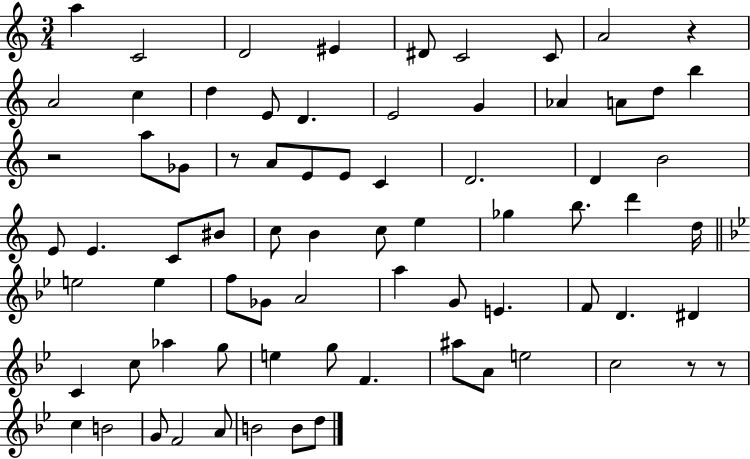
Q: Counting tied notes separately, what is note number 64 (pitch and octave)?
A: B4